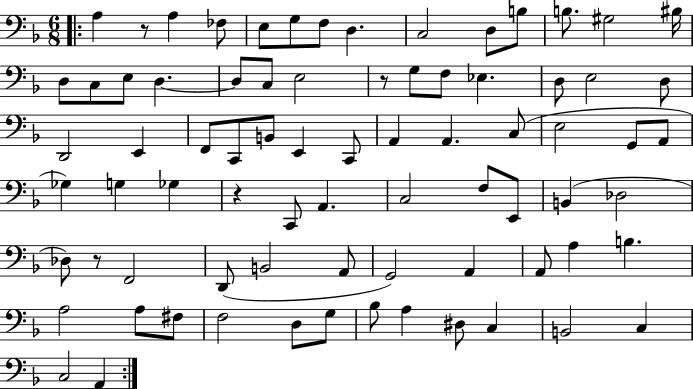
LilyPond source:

{
  \clef bass
  \numericTimeSignature
  \time 6/8
  \key f \major
  \repeat volta 2 { \bar ".|:" a4 r8 a4 fes8 | e8 g8 f8 d4. | c2 d8 b8 | b8. gis2 bis16 | \break d8 c8 e8 d4.~ | d8 c8 e2 | r8 g8 f8 ees4. | d8 e2 d8 | \break d,2 e,4 | f,8 c,8 b,8 e,4 c,8 | a,4 a,4. c8( | e2 g,8 a,8 | \break ges4) g4 ges4 | r4 c,8 a,4. | c2 f8 e,8 | b,4( des2 | \break des8) r8 f,2 | d,8( b,2 a,8 | g,2) a,4 | a,8 a4 b4. | \break a2 a8 fis8 | f2 d8 g8 | bes8 a4 dis8 c4 | b,2 c4 | \break c2 a,4 | }
}